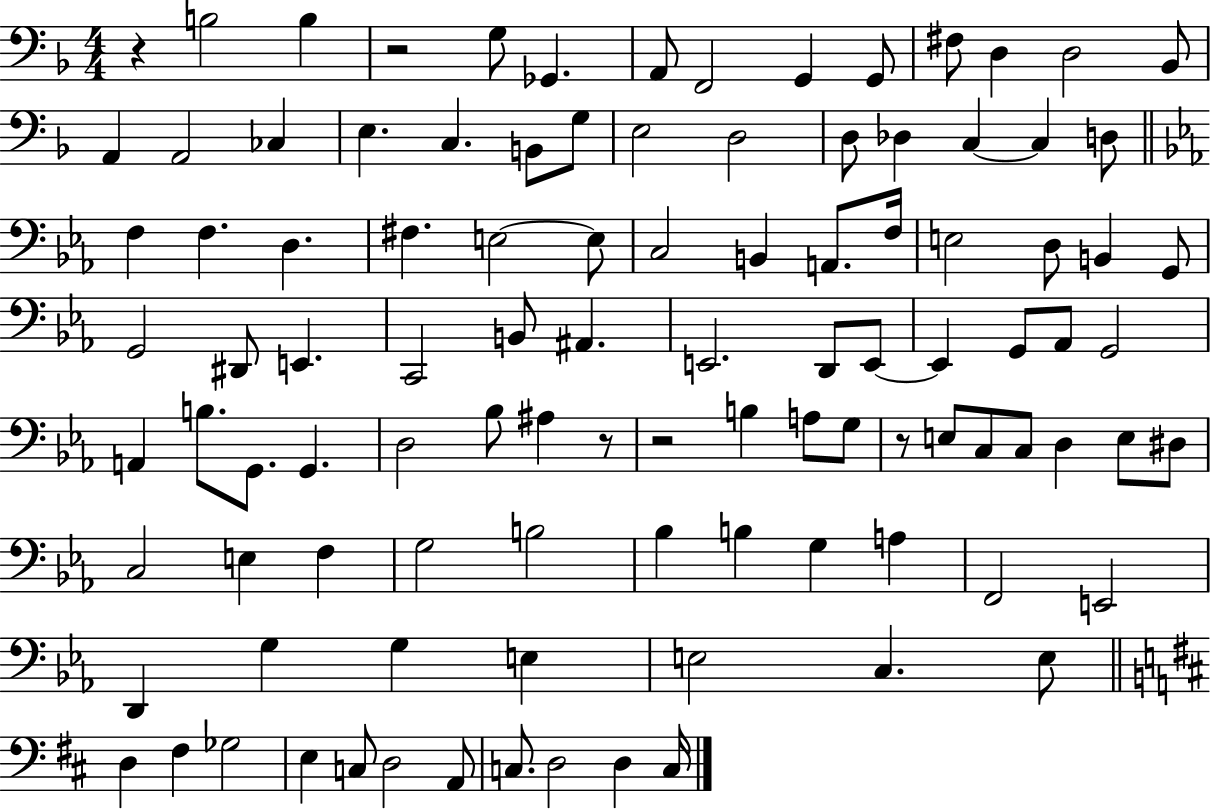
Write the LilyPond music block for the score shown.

{
  \clef bass
  \numericTimeSignature
  \time 4/4
  \key f \major
  r4 b2 b4 | r2 g8 ges,4. | a,8 f,2 g,4 g,8 | fis8 d4 d2 bes,8 | \break a,4 a,2 ces4 | e4. c4. b,8 g8 | e2 d2 | d8 des4 c4~ c4 d8 | \break \bar "||" \break \key ees \major f4 f4. d4. | fis4. e2~ e8 | c2 b,4 a,8. f16 | e2 d8 b,4 g,8 | \break g,2 dis,8 e,4. | c,2 b,8 ais,4. | e,2. d,8 e,8~ | e,4 g,8 aes,8 g,2 | \break a,4 b8. g,8. g,4. | d2 bes8 ais4 r8 | r2 b4 a8 g8 | r8 e8 c8 c8 d4 e8 dis8 | \break c2 e4 f4 | g2 b2 | bes4 b4 g4 a4 | f,2 e,2 | \break d,4 g4 g4 e4 | e2 c4. e8 | \bar "||" \break \key b \minor d4 fis4 ges2 | e4 c8 d2 a,8 | c8. d2 d4 c16 | \bar "|."
}